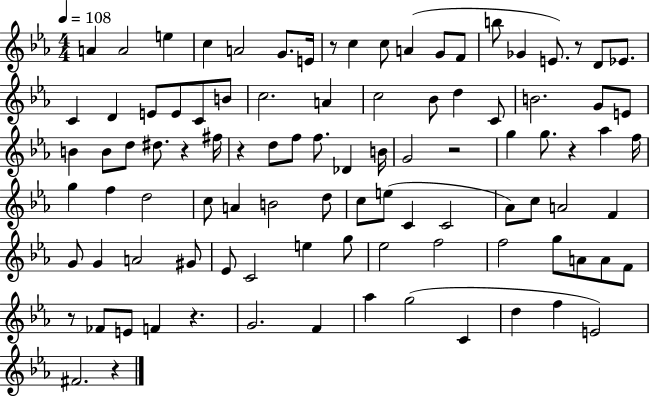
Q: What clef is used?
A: treble